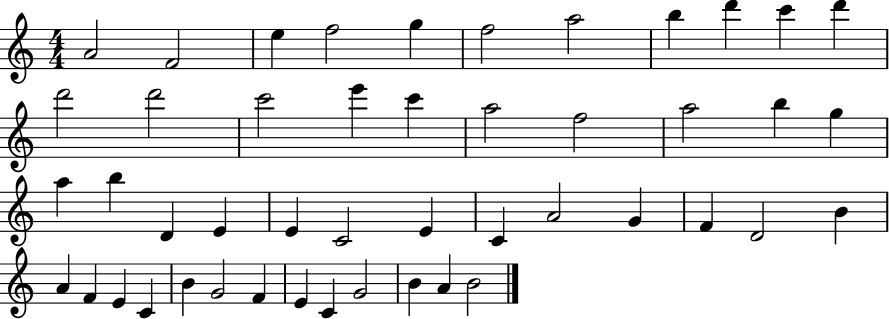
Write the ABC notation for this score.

X:1
T:
M:4/4
L:1/8
K:C
A4 F4 | e2 f4 g2 | f4 a4 | b2 d'2 c'2 d'2 |
d'4 d'4 | c'4 e'2 c'2 | a4 f4 | a4 b2 g2 |
a2 b2 D2 E2 | E2 C4 E2 | C2 A4 G2 | F2 D4 B2 |
A2 F2 E2 C2 | B2 G4 F2 | E2 C2 G4 | B2 A2 B4 |]